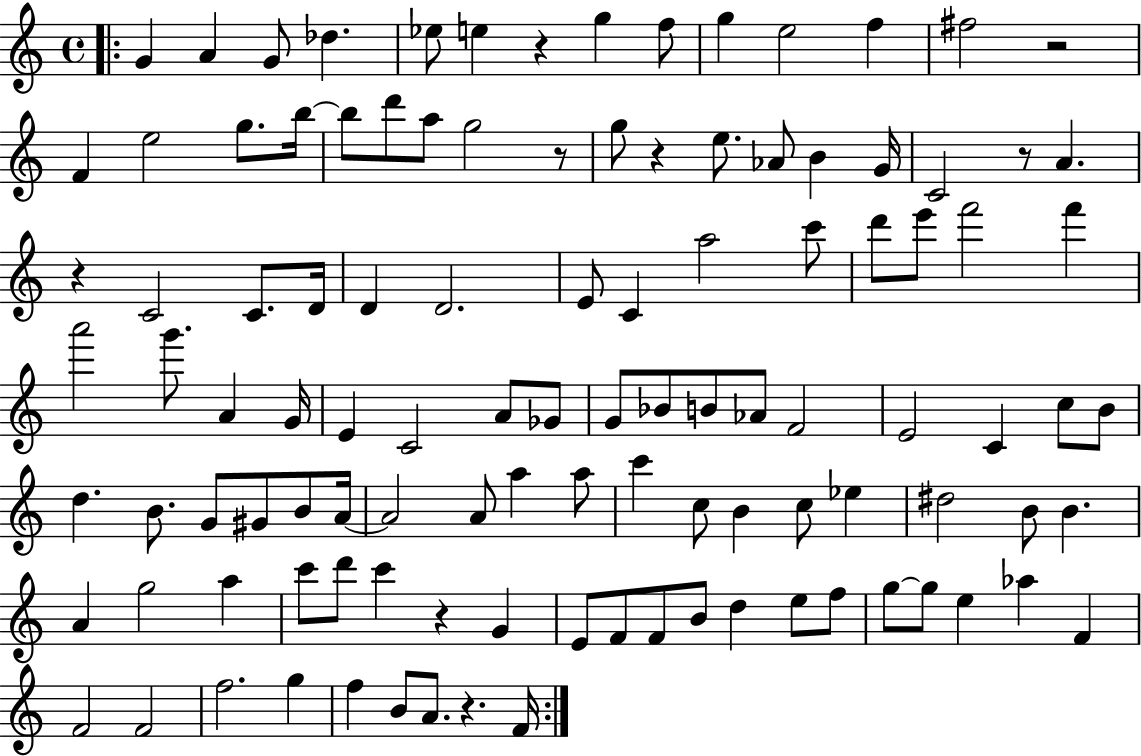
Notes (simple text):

G4/q A4/q G4/e Db5/q. Eb5/e E5/q R/q G5/q F5/e G5/q E5/h F5/q F#5/h R/h F4/q E5/h G5/e. B5/s B5/e D6/e A5/e G5/h R/e G5/e R/q E5/e. Ab4/e B4/q G4/s C4/h R/e A4/q. R/q C4/h C4/e. D4/s D4/q D4/h. E4/e C4/q A5/h C6/e D6/e E6/e F6/h F6/q A6/h G6/e. A4/q G4/s E4/q C4/h A4/e Gb4/e G4/e Bb4/e B4/e Ab4/e F4/h E4/h C4/q C5/e B4/e D5/q. B4/e. G4/e G#4/e B4/e A4/s A4/h A4/e A5/q A5/e C6/q C5/e B4/q C5/e Eb5/q D#5/h B4/e B4/q. A4/q G5/h A5/q C6/e D6/e C6/q R/q G4/q E4/e F4/e F4/e B4/e D5/q E5/e F5/e G5/e G5/e E5/q Ab5/q F4/q F4/h F4/h F5/h. G5/q F5/q B4/e A4/e. R/q. F4/s